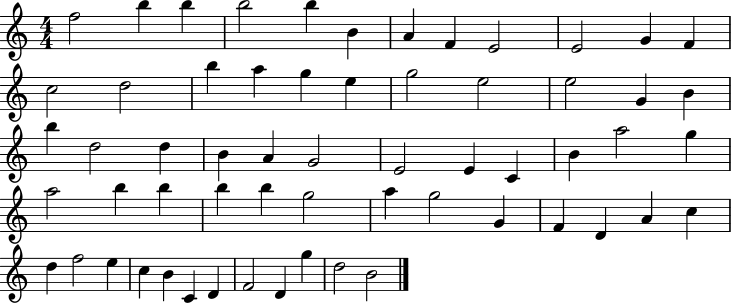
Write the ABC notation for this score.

X:1
T:
M:4/4
L:1/8
K:C
f4 b2 b2 | b4 b2 B2 | A2 F2 E4 | E4 G2 F2 |
c4 d4 | b2 a2 g2 e2 | g4 e4 | e4 G2 B2 |
b2 d4 d2 | B2 A2 G4 | E4 E2 C2 | B2 a4 g2 |
a4 b2 b2 | b2 b2 g4 | a2 g4 G2 | F2 D2 A2 c2 |
d2 f4 e2 | c2 B2 C2 D2 | F4 D2 g2 | d4 B4 |]